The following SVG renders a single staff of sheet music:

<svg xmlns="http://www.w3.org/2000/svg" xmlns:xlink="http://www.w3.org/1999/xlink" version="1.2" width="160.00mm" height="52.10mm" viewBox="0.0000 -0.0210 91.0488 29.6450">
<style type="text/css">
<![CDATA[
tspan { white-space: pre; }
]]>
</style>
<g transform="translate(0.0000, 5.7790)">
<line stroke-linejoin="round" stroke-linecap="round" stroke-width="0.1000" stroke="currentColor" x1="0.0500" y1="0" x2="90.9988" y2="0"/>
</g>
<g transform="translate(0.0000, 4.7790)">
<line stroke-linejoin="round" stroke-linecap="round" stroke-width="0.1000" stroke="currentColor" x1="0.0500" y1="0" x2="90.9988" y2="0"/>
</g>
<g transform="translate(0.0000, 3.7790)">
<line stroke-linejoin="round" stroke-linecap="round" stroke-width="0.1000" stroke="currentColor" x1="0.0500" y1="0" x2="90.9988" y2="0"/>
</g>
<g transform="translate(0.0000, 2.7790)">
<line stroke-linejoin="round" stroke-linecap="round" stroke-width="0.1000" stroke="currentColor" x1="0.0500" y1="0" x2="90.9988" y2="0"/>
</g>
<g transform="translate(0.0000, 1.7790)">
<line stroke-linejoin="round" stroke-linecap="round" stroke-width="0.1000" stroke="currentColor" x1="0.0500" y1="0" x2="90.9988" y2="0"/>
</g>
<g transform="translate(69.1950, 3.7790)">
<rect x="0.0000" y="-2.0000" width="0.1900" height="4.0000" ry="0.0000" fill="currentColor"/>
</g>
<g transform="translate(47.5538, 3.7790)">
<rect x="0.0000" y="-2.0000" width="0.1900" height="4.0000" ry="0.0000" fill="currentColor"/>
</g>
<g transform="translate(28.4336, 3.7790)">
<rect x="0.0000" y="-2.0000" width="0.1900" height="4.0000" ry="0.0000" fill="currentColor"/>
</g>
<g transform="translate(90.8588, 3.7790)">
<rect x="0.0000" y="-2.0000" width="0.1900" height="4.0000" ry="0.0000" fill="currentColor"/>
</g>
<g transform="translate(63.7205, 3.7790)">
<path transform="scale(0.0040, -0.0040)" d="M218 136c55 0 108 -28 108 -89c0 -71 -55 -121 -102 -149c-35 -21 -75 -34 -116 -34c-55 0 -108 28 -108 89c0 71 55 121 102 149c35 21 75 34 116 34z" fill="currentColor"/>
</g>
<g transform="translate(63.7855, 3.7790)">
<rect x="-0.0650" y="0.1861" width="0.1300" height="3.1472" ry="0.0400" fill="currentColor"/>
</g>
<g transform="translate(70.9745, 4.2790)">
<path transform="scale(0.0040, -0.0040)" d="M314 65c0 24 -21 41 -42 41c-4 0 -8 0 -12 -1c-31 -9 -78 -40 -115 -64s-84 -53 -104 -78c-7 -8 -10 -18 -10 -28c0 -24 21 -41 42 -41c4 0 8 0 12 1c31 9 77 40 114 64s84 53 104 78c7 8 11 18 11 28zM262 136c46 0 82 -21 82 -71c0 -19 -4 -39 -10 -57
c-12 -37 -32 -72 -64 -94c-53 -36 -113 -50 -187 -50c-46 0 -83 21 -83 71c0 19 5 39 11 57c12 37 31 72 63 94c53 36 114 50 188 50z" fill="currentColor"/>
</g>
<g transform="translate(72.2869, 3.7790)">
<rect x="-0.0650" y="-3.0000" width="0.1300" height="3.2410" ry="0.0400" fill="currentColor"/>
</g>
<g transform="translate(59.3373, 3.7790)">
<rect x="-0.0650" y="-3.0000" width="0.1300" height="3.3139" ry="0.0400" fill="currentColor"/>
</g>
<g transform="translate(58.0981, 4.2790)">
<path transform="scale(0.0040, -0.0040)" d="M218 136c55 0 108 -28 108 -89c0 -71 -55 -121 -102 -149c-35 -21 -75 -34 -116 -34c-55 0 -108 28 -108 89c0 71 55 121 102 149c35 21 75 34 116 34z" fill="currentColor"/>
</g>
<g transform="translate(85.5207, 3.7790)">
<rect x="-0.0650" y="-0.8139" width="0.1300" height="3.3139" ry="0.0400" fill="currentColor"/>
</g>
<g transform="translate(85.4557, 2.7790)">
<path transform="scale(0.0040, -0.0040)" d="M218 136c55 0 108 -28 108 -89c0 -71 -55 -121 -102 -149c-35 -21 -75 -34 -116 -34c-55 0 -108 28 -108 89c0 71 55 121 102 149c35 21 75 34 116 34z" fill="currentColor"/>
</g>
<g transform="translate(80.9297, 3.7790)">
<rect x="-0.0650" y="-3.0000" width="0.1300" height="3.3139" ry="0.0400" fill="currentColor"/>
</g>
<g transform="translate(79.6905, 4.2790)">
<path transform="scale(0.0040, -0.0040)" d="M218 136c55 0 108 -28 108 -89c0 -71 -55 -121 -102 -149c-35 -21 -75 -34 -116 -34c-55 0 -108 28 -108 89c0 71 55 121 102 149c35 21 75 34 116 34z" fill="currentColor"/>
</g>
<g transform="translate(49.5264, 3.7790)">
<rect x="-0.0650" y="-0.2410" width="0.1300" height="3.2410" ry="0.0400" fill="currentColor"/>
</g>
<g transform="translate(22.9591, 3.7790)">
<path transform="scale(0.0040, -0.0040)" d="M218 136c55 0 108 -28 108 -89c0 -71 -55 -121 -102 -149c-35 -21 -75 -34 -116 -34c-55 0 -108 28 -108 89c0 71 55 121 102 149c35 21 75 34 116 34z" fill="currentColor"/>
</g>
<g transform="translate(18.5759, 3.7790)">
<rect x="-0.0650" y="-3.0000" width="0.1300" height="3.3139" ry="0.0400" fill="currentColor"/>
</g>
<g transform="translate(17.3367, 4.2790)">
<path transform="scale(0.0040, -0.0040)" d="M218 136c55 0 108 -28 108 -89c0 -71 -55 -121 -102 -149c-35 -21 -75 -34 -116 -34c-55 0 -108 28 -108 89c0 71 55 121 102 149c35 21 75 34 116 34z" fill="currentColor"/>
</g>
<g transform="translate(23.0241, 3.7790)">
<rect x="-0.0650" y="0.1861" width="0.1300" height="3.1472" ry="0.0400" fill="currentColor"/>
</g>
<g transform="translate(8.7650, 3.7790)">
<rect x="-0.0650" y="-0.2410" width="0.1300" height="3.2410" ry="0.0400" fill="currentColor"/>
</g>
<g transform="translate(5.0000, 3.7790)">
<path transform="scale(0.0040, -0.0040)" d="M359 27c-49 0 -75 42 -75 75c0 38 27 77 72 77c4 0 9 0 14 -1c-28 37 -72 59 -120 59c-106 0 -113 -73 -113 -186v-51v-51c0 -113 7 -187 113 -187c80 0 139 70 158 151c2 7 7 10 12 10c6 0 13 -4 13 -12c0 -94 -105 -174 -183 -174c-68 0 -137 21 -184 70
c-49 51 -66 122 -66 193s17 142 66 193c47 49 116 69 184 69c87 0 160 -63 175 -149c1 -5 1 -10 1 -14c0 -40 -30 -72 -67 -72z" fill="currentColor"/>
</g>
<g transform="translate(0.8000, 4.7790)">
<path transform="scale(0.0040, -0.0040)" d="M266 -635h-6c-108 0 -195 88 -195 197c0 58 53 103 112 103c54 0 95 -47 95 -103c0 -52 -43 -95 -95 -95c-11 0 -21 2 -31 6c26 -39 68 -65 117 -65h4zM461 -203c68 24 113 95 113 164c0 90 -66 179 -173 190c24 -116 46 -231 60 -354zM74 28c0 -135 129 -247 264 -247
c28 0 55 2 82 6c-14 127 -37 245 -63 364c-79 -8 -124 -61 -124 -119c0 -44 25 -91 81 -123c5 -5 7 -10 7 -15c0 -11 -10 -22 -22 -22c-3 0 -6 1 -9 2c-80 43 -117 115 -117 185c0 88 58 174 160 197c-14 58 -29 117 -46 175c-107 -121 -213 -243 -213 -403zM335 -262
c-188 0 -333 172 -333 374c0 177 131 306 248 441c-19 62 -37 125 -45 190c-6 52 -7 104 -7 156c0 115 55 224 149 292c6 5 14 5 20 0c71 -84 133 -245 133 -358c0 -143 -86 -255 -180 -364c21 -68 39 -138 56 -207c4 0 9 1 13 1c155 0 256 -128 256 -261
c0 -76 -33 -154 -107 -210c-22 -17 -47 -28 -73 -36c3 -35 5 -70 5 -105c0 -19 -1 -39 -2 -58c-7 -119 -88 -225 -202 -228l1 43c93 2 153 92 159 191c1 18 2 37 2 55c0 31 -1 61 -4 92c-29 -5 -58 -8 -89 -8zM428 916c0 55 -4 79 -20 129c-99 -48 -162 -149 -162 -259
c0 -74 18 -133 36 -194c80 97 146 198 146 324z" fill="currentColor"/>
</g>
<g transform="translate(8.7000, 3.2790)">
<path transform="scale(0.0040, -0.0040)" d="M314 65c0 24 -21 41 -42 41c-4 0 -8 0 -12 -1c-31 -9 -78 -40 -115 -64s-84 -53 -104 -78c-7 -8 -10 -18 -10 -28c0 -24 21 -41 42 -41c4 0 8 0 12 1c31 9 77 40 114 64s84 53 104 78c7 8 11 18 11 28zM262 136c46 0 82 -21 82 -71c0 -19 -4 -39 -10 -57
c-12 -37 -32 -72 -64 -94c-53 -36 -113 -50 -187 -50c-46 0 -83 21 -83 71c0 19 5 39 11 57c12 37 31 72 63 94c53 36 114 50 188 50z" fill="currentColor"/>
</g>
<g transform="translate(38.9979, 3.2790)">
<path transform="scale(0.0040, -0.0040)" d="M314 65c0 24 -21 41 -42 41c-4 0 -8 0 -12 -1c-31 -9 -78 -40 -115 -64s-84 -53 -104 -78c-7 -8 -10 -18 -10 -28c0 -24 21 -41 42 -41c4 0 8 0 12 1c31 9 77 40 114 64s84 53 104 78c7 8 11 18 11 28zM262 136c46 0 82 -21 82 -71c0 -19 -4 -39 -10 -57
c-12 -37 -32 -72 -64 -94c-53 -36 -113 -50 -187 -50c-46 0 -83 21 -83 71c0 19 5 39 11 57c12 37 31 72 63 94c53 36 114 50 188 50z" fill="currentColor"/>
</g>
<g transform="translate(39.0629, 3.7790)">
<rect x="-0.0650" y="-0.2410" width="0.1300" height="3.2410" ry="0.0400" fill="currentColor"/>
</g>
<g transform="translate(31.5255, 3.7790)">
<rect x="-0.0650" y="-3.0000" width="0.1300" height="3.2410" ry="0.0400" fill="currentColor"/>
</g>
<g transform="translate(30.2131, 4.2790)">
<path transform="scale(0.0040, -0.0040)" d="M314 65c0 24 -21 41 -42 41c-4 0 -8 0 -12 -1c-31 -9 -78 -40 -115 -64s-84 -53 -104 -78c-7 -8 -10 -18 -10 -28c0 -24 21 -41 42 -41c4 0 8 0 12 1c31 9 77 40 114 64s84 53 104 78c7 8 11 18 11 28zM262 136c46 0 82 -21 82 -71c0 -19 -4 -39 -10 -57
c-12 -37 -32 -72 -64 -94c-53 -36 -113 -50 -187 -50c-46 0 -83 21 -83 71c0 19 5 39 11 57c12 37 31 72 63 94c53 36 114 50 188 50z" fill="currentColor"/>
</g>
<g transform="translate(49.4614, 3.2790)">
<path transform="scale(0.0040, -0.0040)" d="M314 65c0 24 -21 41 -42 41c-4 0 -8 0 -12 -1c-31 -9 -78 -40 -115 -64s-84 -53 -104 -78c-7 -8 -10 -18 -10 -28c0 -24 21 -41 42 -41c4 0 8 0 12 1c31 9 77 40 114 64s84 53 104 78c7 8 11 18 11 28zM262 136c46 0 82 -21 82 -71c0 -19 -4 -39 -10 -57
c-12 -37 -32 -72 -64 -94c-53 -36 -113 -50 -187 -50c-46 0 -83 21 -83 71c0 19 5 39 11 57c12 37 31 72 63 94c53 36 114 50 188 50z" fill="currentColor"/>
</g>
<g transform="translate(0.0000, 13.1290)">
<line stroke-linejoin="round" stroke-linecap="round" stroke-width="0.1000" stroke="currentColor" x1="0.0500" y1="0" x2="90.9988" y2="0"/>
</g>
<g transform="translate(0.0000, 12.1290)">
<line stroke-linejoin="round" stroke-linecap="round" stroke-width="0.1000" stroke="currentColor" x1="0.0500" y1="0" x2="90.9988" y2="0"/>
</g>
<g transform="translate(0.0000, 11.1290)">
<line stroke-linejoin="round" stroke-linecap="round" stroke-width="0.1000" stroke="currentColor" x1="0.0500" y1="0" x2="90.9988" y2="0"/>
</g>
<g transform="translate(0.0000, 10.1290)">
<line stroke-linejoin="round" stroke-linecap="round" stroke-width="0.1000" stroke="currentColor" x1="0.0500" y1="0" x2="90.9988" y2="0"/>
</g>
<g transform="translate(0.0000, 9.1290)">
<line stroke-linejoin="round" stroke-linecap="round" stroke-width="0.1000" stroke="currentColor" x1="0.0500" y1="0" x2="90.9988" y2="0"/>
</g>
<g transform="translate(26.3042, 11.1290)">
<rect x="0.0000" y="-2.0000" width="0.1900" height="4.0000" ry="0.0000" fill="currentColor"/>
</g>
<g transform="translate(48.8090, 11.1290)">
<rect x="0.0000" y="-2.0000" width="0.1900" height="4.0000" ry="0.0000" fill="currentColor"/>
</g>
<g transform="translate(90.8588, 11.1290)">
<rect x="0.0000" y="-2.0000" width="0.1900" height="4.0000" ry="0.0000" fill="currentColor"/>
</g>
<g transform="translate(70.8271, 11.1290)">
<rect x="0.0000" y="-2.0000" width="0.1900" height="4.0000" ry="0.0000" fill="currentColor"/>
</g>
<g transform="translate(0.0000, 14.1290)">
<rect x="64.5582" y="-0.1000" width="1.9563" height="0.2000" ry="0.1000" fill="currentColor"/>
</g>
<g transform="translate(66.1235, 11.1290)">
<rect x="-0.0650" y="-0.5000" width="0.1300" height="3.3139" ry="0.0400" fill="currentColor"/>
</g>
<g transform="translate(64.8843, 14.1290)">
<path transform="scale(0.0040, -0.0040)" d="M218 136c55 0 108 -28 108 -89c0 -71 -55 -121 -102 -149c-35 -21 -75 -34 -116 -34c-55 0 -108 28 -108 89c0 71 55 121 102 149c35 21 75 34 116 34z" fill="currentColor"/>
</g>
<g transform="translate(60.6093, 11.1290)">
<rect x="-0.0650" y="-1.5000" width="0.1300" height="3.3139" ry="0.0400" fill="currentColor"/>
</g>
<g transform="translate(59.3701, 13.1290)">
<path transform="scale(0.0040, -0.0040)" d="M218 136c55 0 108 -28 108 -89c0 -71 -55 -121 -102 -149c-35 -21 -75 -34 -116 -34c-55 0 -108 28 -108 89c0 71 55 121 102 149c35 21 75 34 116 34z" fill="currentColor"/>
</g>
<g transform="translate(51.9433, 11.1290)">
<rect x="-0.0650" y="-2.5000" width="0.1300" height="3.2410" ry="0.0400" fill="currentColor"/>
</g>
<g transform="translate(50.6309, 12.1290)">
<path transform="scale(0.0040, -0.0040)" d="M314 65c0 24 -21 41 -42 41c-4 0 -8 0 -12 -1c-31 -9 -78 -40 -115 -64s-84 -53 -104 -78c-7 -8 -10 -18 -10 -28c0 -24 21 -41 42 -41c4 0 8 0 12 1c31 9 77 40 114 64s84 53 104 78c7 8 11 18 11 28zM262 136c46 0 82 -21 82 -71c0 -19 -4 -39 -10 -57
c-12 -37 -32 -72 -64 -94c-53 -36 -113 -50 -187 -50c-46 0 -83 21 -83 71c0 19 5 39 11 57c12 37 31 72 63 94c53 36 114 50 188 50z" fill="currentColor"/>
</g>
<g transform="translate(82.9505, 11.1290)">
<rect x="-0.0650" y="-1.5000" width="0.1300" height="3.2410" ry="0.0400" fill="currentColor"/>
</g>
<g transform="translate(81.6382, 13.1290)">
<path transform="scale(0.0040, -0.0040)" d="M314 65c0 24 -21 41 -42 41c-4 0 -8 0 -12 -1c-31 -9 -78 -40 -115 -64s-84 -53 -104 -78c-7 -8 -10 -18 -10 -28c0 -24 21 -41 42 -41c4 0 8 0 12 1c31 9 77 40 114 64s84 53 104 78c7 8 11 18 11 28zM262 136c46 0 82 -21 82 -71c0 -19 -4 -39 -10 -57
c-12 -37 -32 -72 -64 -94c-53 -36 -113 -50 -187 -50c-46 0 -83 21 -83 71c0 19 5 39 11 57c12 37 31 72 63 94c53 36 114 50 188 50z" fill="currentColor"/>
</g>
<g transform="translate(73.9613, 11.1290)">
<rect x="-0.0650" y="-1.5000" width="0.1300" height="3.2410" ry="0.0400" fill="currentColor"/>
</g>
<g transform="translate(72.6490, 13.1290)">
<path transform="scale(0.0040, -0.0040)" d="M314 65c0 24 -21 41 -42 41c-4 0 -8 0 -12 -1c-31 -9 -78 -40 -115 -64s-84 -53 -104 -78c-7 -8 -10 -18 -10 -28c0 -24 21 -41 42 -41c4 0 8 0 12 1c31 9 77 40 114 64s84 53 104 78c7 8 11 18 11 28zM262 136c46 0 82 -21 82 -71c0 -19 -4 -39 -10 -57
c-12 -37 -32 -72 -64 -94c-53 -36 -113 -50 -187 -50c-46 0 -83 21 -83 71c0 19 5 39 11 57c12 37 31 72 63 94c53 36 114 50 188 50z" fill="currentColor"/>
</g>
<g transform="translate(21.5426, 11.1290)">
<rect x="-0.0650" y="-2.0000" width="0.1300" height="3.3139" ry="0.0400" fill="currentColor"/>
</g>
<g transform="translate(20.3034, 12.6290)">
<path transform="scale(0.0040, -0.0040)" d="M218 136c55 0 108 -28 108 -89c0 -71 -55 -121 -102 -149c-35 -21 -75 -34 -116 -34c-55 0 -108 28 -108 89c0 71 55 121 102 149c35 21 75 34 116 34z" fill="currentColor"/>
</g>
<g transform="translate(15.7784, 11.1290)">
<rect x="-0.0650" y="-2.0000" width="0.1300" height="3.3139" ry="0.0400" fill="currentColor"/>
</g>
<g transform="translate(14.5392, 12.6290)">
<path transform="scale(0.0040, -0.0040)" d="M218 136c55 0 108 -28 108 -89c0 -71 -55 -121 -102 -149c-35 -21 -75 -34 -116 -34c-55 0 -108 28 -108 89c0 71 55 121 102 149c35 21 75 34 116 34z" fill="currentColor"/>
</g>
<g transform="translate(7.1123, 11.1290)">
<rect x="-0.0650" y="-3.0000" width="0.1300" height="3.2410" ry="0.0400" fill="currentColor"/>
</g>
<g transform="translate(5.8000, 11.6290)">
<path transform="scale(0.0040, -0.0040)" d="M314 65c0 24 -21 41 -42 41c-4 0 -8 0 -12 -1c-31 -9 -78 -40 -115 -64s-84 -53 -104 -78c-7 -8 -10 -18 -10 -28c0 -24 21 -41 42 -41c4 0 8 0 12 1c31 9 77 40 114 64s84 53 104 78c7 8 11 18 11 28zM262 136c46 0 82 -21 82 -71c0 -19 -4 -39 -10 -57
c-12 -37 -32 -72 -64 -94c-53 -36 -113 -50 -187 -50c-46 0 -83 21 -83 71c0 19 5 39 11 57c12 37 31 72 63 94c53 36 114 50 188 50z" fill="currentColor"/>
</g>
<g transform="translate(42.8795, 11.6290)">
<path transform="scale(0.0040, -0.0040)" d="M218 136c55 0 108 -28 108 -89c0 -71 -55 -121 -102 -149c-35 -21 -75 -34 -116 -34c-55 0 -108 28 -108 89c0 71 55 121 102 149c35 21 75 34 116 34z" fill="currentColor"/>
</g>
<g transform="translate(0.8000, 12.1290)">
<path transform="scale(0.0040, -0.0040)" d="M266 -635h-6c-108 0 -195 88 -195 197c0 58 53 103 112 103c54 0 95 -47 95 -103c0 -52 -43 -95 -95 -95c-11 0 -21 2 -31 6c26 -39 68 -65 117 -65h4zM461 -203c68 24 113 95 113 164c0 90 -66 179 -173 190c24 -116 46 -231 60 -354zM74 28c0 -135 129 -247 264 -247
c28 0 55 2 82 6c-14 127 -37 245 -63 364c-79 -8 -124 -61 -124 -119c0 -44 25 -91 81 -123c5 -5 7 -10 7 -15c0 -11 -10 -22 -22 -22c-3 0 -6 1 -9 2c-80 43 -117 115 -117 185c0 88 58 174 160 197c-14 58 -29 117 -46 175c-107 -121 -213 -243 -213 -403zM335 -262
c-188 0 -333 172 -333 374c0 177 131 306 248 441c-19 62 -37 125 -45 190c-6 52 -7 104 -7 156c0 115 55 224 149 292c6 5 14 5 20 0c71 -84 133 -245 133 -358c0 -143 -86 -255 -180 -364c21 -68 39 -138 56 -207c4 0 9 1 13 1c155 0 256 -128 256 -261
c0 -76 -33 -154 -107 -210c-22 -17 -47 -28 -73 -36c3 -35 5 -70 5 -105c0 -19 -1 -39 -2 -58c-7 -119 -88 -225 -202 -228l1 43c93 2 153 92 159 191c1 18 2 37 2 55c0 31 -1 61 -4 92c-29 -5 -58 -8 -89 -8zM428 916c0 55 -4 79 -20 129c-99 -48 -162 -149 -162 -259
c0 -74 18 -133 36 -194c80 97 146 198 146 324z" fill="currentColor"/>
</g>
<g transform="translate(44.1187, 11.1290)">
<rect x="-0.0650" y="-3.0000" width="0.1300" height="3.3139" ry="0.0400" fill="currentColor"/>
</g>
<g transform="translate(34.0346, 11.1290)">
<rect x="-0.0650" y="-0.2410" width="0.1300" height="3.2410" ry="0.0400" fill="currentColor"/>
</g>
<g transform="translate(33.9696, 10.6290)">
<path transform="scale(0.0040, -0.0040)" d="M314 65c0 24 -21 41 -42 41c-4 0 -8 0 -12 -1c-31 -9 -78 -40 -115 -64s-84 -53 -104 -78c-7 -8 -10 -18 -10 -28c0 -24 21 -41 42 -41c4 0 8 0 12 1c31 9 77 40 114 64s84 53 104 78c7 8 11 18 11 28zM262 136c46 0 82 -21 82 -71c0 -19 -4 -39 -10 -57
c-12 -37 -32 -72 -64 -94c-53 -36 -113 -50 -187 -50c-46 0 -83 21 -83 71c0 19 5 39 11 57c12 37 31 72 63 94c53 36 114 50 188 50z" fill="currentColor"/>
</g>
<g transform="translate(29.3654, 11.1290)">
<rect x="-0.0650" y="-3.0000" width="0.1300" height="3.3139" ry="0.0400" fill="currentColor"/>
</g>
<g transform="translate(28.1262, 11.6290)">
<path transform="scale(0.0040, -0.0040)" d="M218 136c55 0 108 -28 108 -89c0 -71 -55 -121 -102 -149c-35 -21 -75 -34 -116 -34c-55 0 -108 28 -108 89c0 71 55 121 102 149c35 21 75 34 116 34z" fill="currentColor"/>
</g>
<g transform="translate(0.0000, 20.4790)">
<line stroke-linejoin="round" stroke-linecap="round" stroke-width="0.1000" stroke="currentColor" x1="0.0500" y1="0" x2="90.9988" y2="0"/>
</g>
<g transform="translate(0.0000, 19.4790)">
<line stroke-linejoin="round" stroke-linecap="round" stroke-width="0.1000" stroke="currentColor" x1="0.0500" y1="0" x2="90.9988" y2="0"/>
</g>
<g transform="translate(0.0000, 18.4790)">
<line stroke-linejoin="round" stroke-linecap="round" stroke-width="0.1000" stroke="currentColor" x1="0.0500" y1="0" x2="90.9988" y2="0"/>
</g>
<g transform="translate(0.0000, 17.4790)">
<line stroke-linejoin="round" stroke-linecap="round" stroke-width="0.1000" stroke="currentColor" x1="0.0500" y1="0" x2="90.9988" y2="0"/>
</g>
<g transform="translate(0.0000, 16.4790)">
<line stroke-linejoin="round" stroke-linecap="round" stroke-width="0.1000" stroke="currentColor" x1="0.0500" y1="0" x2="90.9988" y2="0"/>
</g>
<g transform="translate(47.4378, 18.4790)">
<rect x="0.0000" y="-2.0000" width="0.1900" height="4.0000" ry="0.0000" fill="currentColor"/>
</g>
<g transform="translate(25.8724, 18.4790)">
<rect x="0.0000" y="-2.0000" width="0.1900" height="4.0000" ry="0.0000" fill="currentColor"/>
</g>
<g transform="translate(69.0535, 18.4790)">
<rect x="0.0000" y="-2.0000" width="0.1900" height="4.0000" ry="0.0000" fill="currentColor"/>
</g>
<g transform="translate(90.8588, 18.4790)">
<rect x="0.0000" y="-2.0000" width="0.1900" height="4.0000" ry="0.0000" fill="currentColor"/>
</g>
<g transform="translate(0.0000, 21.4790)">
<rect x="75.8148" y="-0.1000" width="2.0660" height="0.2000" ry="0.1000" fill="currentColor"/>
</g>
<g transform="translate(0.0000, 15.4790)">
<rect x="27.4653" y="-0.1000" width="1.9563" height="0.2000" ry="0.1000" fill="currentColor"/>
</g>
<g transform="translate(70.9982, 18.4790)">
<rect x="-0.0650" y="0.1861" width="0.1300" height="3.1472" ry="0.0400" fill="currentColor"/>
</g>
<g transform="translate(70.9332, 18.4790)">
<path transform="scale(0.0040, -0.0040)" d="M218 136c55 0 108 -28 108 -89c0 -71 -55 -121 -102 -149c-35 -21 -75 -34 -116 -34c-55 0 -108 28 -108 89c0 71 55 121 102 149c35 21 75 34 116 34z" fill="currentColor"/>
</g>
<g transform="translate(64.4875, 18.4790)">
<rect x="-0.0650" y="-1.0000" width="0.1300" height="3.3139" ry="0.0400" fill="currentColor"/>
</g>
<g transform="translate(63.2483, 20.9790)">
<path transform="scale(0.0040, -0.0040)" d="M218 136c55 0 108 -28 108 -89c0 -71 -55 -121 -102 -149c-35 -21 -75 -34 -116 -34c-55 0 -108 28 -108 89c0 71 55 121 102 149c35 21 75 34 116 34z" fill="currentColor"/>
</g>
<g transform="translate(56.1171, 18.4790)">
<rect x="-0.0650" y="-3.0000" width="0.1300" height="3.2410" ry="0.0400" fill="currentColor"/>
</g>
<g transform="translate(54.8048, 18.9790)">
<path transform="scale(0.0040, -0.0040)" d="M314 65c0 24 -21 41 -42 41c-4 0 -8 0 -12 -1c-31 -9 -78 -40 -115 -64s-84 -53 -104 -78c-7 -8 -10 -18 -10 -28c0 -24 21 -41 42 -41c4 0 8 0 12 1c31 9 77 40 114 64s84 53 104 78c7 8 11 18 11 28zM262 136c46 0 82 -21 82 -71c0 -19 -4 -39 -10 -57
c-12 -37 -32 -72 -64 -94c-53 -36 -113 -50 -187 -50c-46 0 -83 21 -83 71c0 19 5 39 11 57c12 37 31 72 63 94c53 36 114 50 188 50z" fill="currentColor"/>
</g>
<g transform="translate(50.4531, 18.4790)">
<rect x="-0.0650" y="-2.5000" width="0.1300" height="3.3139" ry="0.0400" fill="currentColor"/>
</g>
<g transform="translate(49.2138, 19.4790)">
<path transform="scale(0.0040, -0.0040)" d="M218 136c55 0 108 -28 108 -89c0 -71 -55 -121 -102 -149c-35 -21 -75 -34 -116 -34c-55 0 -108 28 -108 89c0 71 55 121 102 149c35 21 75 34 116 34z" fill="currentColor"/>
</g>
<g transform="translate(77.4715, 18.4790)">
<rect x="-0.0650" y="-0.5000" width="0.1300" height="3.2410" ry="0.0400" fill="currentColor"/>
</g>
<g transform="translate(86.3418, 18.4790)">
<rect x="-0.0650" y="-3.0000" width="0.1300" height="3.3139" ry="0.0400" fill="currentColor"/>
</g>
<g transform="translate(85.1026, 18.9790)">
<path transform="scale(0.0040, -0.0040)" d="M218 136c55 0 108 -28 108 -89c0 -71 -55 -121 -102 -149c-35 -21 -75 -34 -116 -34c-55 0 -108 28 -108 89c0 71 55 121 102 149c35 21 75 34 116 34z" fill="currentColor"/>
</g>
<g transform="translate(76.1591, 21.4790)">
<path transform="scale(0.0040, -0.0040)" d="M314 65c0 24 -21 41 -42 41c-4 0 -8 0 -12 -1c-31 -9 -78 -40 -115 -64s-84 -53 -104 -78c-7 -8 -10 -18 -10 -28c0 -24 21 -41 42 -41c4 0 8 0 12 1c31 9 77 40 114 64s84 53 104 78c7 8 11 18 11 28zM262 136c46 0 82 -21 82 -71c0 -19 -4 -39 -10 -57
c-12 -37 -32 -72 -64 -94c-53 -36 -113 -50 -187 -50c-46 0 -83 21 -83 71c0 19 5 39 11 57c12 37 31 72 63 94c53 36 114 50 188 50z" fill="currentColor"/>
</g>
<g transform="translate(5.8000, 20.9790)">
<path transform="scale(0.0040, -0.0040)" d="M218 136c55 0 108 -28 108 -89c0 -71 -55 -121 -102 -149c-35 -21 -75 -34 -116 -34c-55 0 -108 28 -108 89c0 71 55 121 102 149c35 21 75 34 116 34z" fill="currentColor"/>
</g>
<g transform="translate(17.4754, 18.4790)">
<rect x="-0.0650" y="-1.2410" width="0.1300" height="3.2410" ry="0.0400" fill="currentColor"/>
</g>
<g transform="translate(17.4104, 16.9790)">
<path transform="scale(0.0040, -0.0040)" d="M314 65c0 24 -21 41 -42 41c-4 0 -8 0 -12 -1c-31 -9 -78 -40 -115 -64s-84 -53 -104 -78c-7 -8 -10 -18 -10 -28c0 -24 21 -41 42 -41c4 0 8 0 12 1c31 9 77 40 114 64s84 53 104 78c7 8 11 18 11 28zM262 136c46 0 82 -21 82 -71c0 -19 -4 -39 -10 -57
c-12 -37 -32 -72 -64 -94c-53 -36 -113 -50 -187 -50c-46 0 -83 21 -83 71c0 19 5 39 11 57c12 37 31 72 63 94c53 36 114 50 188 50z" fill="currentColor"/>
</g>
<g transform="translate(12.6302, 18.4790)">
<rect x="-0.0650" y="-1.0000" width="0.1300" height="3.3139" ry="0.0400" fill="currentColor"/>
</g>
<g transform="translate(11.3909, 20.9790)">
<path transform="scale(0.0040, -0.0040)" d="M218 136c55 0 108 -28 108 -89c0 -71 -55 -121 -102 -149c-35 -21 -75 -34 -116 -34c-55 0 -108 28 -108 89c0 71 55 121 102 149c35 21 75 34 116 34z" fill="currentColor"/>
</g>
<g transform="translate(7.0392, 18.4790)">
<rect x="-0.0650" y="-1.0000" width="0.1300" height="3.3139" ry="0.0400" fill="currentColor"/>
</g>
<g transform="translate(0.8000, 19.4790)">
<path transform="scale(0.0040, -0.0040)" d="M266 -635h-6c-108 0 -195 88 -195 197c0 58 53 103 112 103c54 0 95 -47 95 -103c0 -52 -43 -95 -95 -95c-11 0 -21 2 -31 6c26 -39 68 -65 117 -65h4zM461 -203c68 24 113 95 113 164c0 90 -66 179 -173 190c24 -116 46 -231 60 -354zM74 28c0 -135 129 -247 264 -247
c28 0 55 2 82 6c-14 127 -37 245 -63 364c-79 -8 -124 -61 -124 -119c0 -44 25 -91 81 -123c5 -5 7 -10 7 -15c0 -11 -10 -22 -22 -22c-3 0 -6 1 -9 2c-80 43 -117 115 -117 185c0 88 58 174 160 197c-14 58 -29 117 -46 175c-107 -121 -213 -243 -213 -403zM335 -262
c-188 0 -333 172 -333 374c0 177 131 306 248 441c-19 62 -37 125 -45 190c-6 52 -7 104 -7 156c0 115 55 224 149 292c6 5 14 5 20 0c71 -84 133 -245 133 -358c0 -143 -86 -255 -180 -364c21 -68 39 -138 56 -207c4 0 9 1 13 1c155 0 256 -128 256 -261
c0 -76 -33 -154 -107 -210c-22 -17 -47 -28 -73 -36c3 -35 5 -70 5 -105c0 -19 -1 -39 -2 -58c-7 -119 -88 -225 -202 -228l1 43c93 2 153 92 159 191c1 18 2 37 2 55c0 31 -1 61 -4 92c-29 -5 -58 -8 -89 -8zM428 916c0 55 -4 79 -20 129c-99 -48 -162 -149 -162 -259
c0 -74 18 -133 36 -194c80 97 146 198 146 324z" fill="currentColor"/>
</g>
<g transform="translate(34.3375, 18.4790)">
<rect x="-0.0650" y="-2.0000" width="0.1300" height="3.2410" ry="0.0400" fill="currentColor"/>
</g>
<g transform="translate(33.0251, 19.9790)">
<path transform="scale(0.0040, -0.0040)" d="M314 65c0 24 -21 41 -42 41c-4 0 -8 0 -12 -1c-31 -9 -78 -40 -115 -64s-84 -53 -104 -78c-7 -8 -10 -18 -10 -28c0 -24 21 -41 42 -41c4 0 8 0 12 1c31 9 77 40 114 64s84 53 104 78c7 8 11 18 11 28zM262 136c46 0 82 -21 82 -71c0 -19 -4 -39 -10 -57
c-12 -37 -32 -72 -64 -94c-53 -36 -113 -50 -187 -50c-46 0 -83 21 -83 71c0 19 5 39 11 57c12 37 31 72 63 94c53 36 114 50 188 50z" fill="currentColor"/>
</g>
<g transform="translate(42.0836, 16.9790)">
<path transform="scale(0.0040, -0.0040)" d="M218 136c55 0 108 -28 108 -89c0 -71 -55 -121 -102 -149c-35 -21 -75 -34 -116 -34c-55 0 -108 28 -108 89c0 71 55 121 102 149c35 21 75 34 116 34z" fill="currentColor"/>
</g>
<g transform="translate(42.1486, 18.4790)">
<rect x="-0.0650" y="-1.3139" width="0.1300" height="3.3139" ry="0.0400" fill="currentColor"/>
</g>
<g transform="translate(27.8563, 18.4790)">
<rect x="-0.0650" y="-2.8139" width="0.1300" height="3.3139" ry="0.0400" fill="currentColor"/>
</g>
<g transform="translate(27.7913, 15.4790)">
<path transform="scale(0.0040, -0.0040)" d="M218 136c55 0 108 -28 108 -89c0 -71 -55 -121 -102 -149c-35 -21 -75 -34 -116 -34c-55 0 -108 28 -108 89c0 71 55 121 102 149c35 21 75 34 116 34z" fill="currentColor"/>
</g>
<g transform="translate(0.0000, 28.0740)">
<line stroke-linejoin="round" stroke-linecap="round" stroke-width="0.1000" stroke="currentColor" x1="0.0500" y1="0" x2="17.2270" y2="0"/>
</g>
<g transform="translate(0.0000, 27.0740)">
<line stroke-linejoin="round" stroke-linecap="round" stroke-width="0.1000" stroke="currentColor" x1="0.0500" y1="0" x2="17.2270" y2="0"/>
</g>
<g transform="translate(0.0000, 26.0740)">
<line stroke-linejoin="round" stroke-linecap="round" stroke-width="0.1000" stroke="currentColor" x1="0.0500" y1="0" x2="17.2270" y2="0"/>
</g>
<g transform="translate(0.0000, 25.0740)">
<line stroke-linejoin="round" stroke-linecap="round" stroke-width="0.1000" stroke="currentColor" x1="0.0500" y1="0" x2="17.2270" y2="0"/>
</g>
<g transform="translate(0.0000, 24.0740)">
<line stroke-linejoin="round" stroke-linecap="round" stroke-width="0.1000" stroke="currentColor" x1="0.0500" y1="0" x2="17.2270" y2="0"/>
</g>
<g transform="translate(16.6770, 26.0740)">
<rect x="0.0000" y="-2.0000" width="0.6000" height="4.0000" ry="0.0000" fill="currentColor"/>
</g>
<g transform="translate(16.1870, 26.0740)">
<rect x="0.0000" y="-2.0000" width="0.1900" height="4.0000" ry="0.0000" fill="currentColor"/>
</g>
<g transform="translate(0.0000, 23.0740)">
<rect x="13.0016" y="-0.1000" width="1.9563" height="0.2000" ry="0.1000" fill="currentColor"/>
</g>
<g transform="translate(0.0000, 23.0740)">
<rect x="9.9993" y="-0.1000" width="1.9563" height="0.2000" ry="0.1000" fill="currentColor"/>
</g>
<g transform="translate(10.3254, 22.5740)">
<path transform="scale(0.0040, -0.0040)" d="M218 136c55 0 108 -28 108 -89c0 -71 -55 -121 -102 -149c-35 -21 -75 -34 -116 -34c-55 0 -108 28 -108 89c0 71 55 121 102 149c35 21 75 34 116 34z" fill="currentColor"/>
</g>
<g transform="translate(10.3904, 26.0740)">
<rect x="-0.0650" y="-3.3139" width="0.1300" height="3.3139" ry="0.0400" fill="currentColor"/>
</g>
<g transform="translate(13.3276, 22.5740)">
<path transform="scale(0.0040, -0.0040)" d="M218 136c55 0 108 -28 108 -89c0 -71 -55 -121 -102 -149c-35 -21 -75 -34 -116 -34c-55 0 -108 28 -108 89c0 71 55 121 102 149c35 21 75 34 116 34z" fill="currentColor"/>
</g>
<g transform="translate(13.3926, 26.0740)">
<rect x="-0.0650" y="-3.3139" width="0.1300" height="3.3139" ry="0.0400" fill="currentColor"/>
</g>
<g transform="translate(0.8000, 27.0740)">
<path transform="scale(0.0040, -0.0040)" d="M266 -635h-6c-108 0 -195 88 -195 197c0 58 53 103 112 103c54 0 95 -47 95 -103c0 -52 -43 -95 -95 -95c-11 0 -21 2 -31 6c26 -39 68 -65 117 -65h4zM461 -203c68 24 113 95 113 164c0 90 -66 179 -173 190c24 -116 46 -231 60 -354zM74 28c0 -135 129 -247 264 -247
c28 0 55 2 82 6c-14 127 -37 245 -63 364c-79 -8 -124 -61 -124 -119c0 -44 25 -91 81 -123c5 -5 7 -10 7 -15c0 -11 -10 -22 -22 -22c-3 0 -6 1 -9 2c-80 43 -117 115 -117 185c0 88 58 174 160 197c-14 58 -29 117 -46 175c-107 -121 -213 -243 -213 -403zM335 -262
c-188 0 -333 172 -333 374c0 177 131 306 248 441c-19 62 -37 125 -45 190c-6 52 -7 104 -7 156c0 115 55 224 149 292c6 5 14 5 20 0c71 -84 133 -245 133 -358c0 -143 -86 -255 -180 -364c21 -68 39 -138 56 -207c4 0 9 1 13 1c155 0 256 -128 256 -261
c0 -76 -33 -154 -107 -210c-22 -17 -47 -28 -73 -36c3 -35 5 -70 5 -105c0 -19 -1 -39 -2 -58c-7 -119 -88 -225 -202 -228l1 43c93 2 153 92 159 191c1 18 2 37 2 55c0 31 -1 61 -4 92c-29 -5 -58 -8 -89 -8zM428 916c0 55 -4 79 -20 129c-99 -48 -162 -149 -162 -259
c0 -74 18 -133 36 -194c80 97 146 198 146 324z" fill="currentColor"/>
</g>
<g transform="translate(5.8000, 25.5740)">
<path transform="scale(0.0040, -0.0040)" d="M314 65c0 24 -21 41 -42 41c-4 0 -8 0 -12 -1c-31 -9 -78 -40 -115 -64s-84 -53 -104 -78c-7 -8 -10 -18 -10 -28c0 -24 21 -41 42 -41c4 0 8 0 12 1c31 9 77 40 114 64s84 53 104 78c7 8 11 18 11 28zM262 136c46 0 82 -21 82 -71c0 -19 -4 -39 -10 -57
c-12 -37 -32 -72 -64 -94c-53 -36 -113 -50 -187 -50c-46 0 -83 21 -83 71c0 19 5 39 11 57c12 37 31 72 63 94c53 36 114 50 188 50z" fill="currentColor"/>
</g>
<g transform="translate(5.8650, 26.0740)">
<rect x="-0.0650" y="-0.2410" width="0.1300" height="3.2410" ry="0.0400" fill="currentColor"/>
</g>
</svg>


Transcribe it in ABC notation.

X:1
T:
M:C
L:1/8
K:C
c4 A2 B2 | A4 c4 | c4 A2 B2 | A4 A2 d2 |
A4 F2 F2 | A2 c4 A2 | G4 E2 C2 | E4 E4 |
D2 D2 e4 | a2 F4 e2 | G2 A4 D2 | B2 C4 A2 |
c4 b2 b2 |]